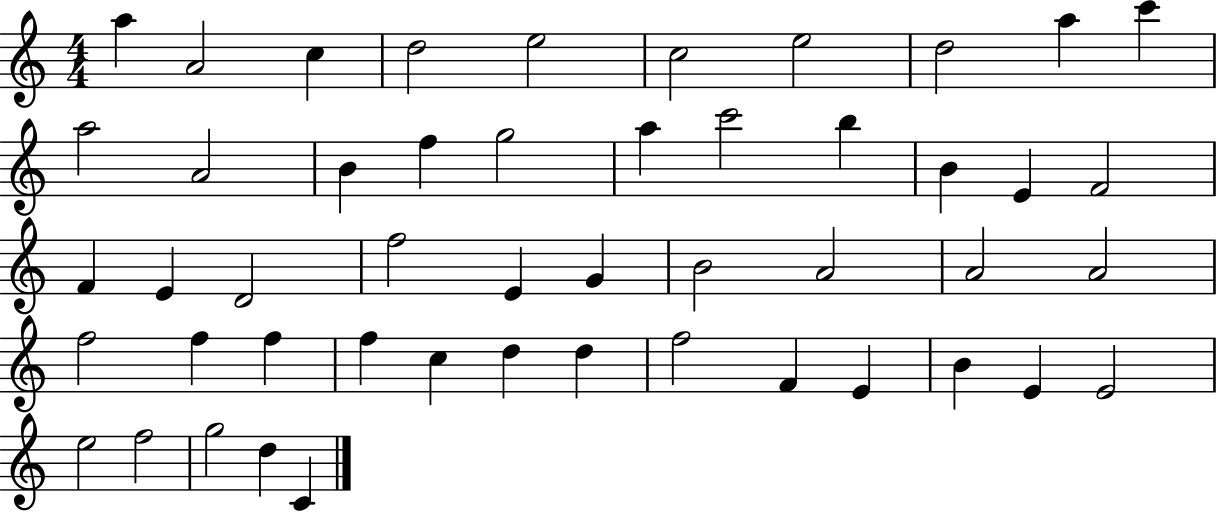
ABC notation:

X:1
T:
M:4/4
L:1/8
K:C
a2 A4 c2 | d4 e4 | c4 e4 | d4 a2 c'2 |
a4 A4 | B2 f2 g4 | a2 c'4 b2 | B2 E2 F4 |
F2 E2 D4 | f4 E2 G2 | B4 A4 | A4 A4 |
f4 f2 f2 | f2 c2 d2 d2 | f4 F2 E2 | B2 E2 E4 |
e4 f4 | g4 d2 C2 |]